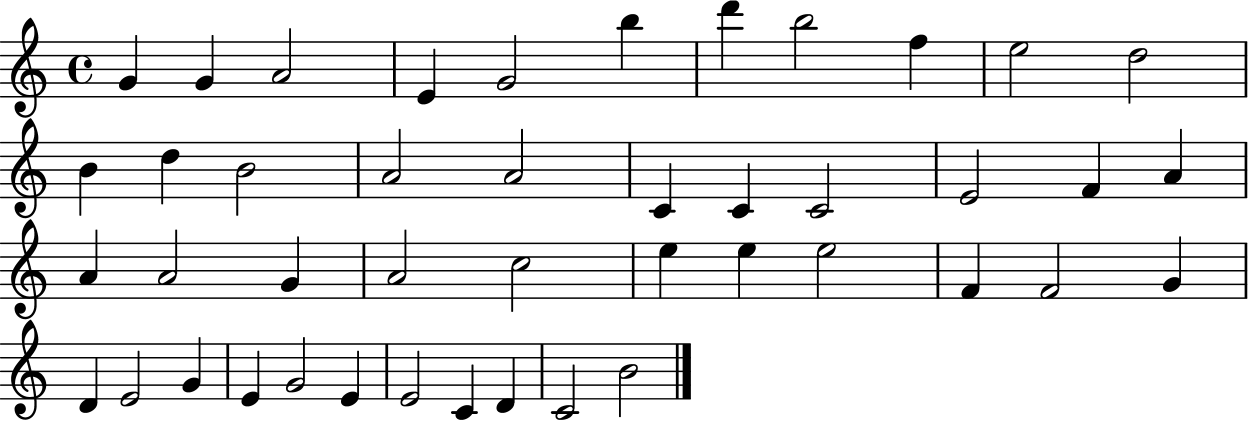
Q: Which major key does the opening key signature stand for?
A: C major